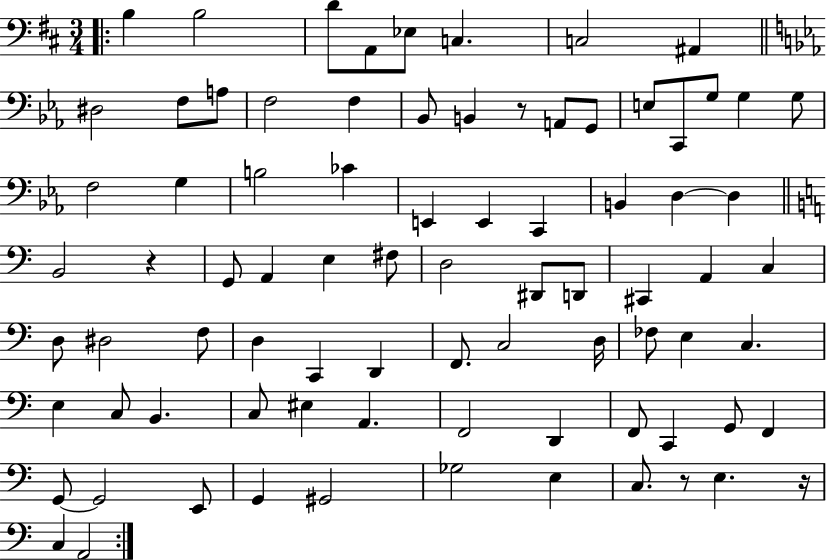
X:1
T:
M:3/4
L:1/8
K:D clef=bass
|: B,2 B,4 | D A,, _E, =C,3 | =C,4 ^A,,2 ||
K:Cm clef=bass
^D,4 F, =A, | F,4 F,2 | B,, =B,,2 z =A,, G,, | =E, C,, G, G,2 G, |
F,4 G,2 | =B,4 _C2 | =E,,2 =E,,2 C,,2 | =B,,2 D,2- D,2 ||
K:Am clef=bass
B,,4 z2 | G,, A,,2 E,2 ^F, | D,4 ^D,, =D,, | ^C,,2 A,,2 =C,2 |
D, ^D,4 F, | D,2 C,,2 D,,2 | F,,3/2 C,4 D,/2 | _F, E,2 C,3 |
E,2 C, B,,3 | C, ^E,2 A,,3 | F,,4 D,,2 | F,, C,,2 G,, F,,2 |
G,,- G,,4 E,, | G,,2 ^G,,4 | _G,4 E,2 | C,3/2 z E,3 z/2 |
C,2 A,,4 :|